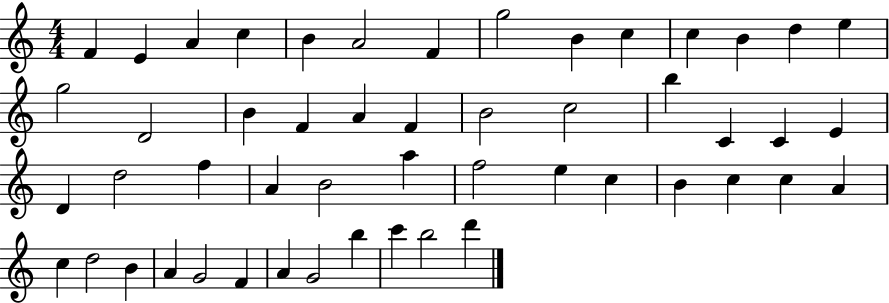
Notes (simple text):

F4/q E4/q A4/q C5/q B4/q A4/h F4/q G5/h B4/q C5/q C5/q B4/q D5/q E5/q G5/h D4/h B4/q F4/q A4/q F4/q B4/h C5/h B5/q C4/q C4/q E4/q D4/q D5/h F5/q A4/q B4/h A5/q F5/h E5/q C5/q B4/q C5/q C5/q A4/q C5/q D5/h B4/q A4/q G4/h F4/q A4/q G4/h B5/q C6/q B5/h D6/q